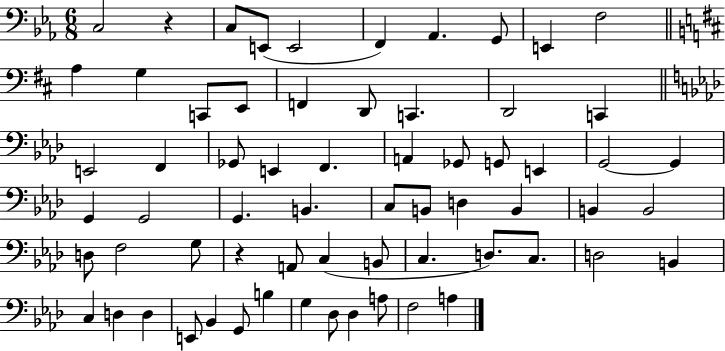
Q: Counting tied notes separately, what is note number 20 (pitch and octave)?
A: F2